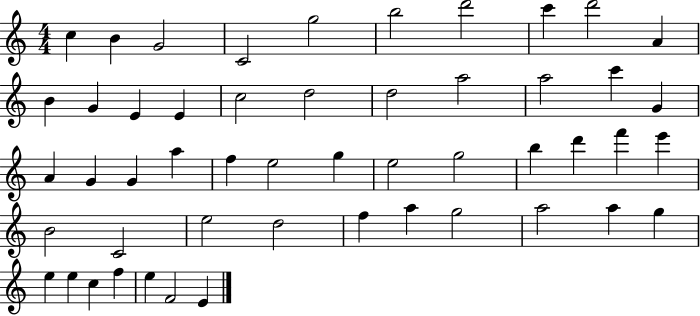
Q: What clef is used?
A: treble